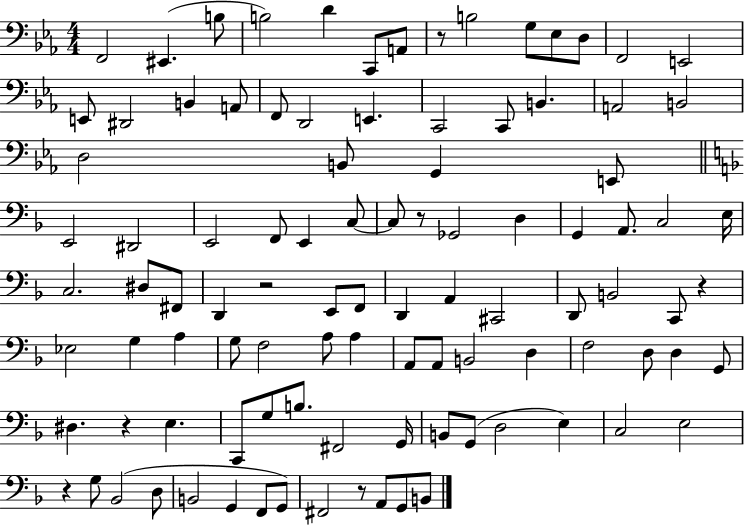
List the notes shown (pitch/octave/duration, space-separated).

F2/h E#2/q. B3/e B3/h D4/q C2/e A2/e R/e B3/h G3/e Eb3/e D3/e F2/h E2/h E2/e D#2/h B2/q A2/e F2/e D2/h E2/q. C2/h C2/e B2/q. A2/h B2/h D3/h B2/e G2/q E2/e E2/h D#2/h E2/h F2/e E2/q C3/e C3/e R/e Gb2/h D3/q G2/q A2/e. C3/h E3/s C3/h. D#3/e F#2/e D2/q R/h E2/e F2/e D2/q A2/q C#2/h D2/e B2/h C2/e R/q Eb3/h G3/q A3/q G3/e F3/h A3/e A3/q A2/e A2/e B2/h D3/q F3/h D3/e D3/q G2/e D#3/q. R/q E3/q. C2/e G3/e B3/e. F#2/h G2/s B2/e G2/e D3/h E3/q C3/h E3/h R/q G3/e Bb2/h D3/e B2/h G2/q F2/e G2/e F#2/h R/e A2/e G2/e B2/e